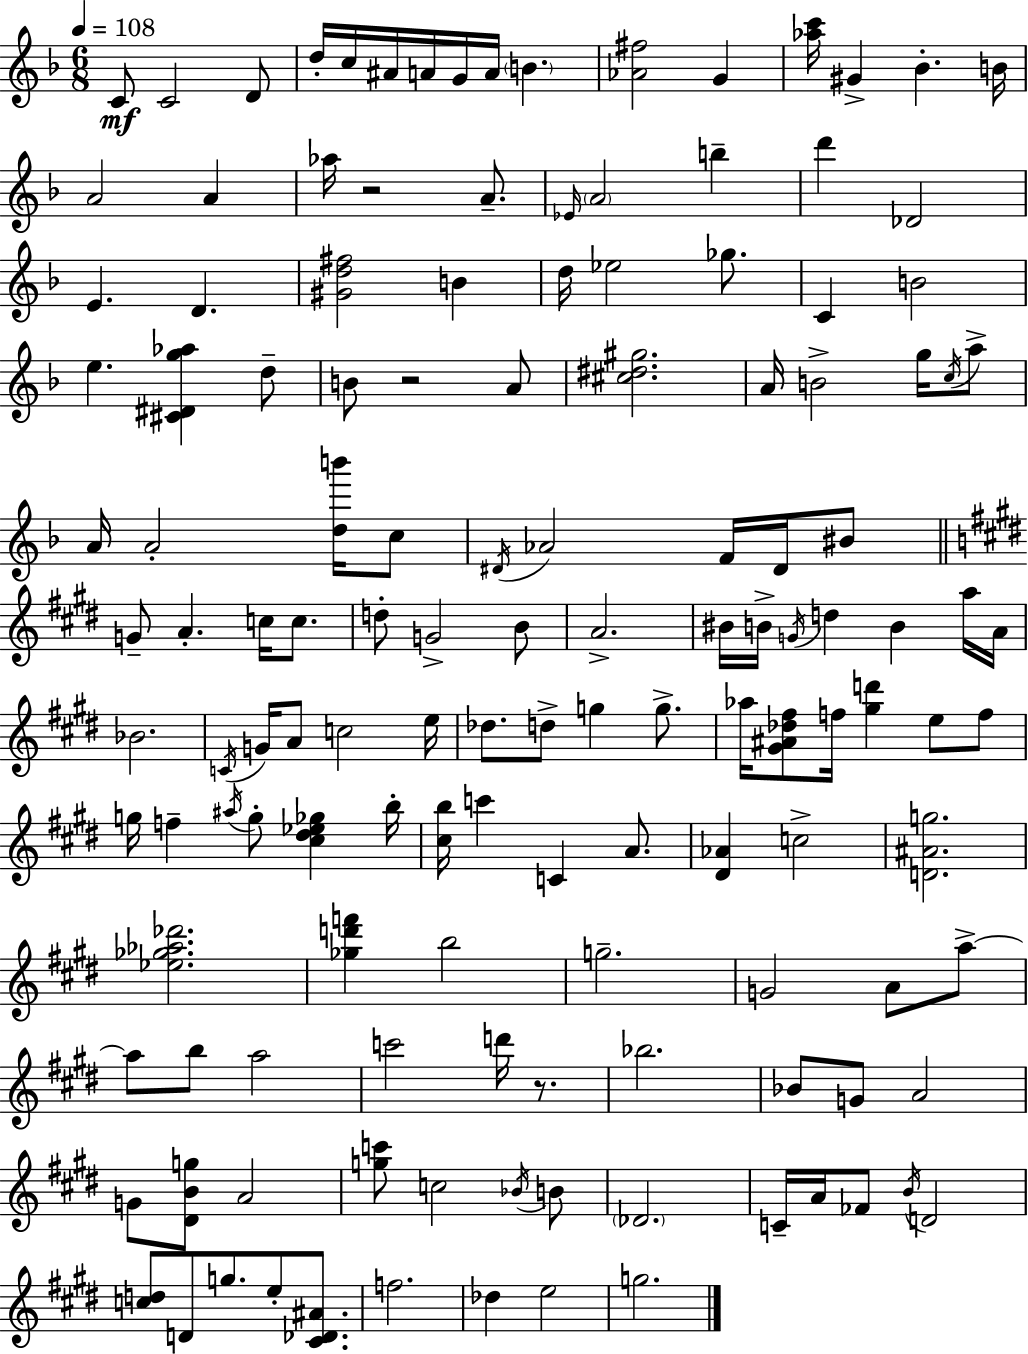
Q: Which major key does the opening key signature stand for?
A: F major